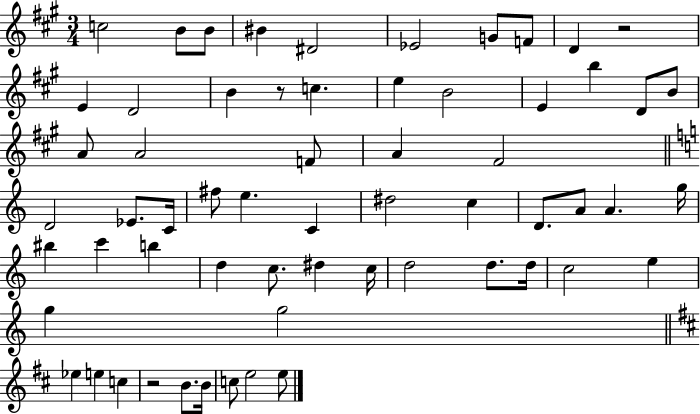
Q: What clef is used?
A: treble